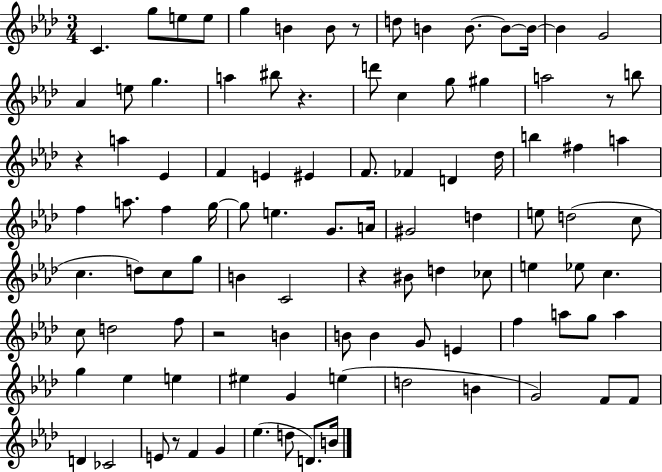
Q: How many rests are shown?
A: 7